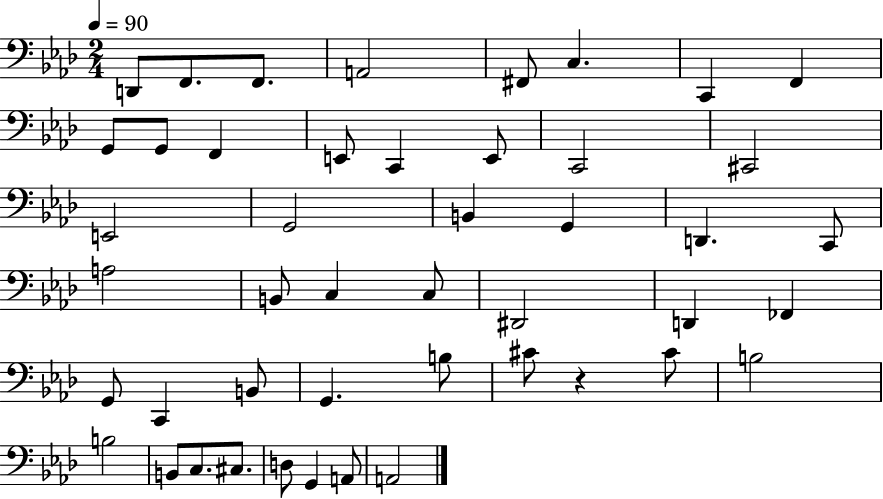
D2/e F2/e. F2/e. A2/h F#2/e C3/q. C2/q F2/q G2/e G2/e F2/q E2/e C2/q E2/e C2/h C#2/h E2/h G2/h B2/q G2/q D2/q. C2/e A3/h B2/e C3/q C3/e D#2/h D2/q Fb2/q G2/e C2/q B2/e G2/q. B3/e C#4/e R/q C#4/e B3/h B3/h B2/e C3/e. C#3/e. D3/e G2/q A2/e A2/h